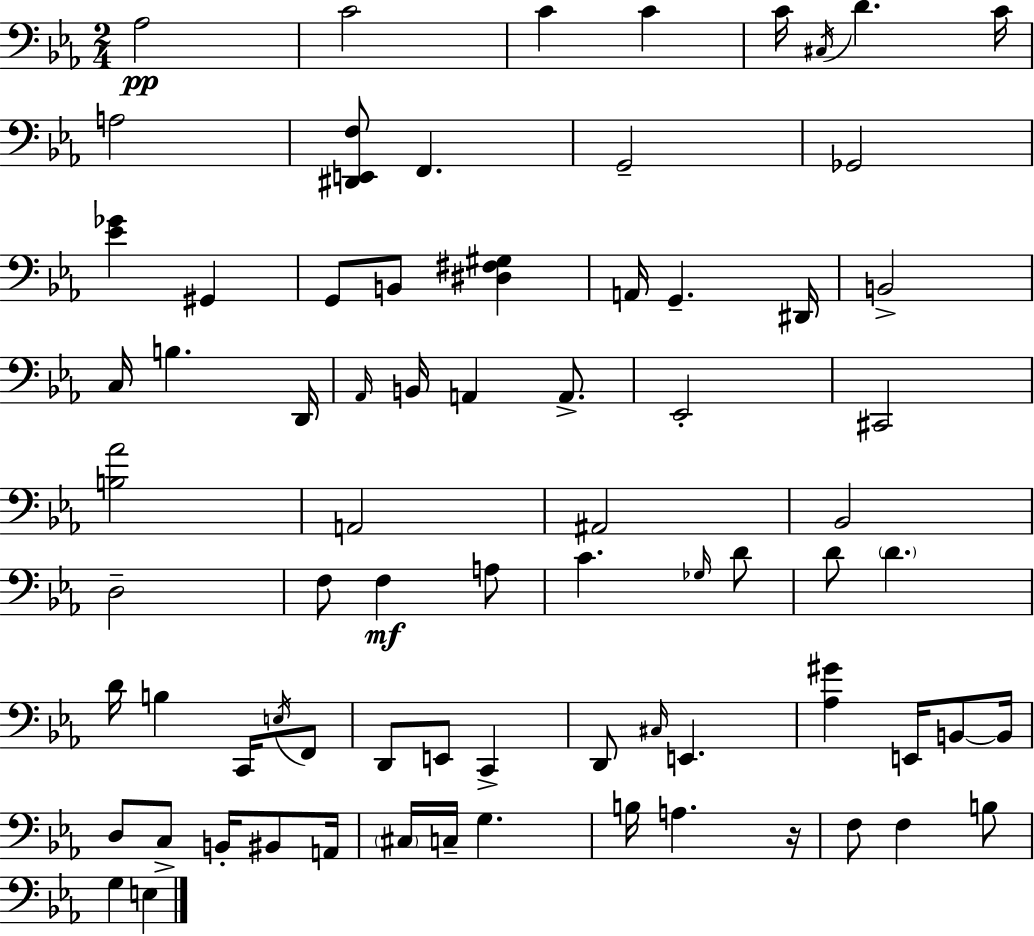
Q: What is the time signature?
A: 2/4